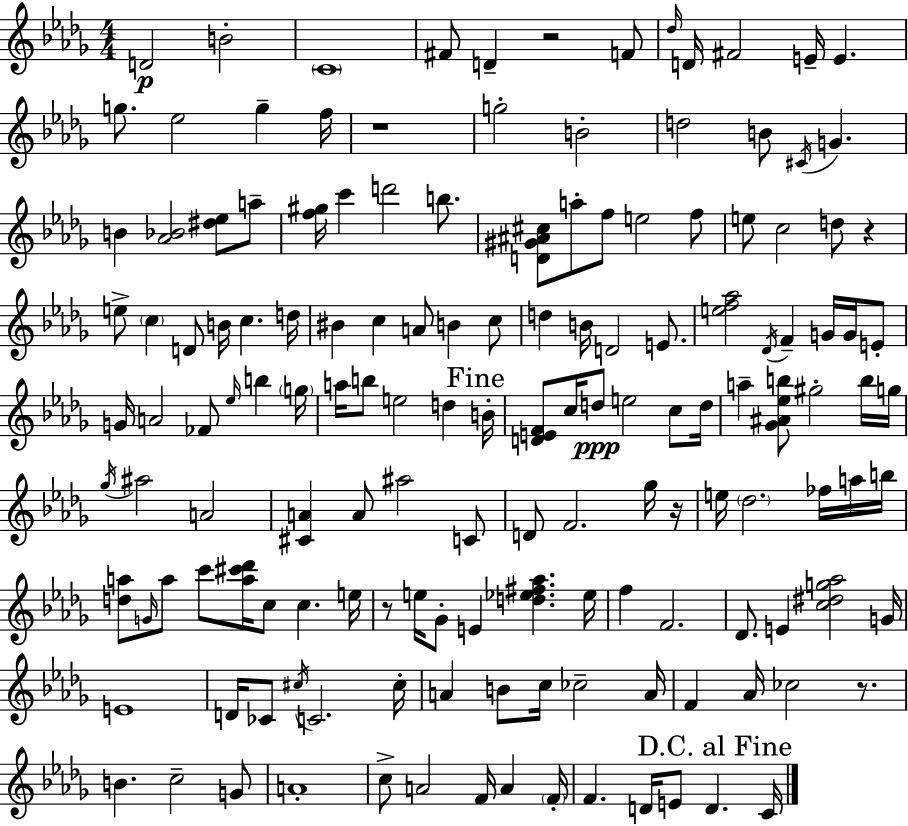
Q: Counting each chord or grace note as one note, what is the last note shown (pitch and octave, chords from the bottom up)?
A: C4